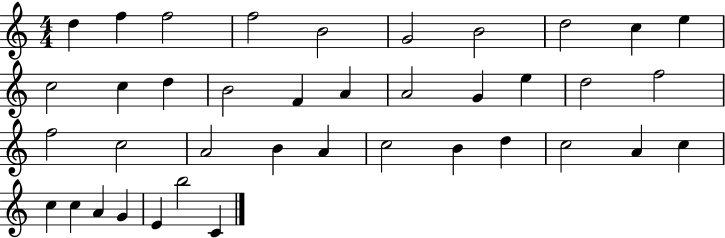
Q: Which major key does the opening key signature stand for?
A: C major